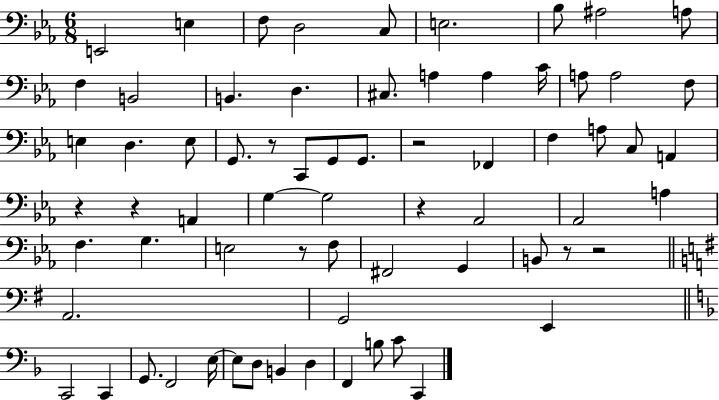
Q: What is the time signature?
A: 6/8